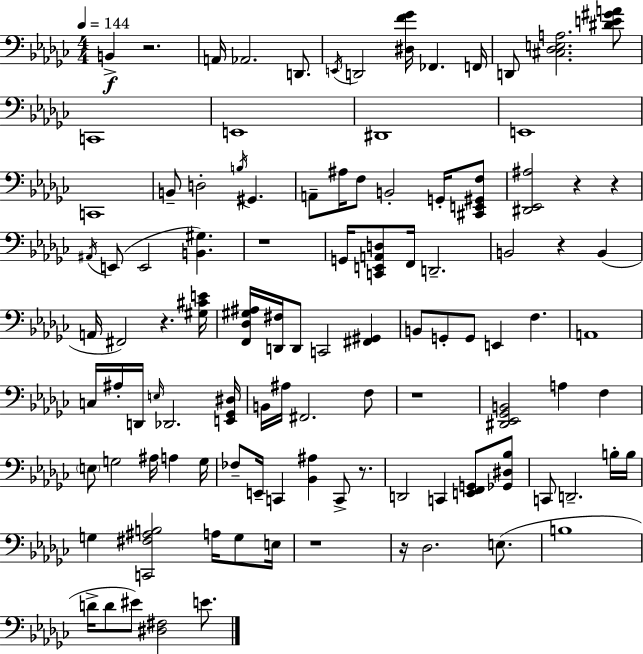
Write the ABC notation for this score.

X:1
T:
M:4/4
L:1/8
Q:1/4=144
K:Ebm clef=bass
!f!!accent!=B,,2 z6 | =A,,/2 _A,,6 =D,,3/2 | {/=E,,/2} =D,,4 [^D,FG]/2 _F,,3 =F,,/2 | =D,, [^C,_D,=E,=A,]6 [^D=E^G=A] |
=C,,8 | =E,,8 | ^D,,8 | =E,,8 |
=C,,8 | !tenuto!=B,, .=D,4 {/=B,/2} ^G,,3 | !tenuto!=A,, ^A,/2 F, .=B,,4 .=G,,/2 [^C,,=E,,^G,,F,] | [^D,,E,,^A,]4 z2 z2 |
{/^A,,/2} (=E,, =E,,4 [=B,,^G,]3) | z8 | =G,,/2 [=C,,=E,,=A,,=D,] F,,/2 !tenuto!=D,,6 | =B,,4 z2 (=B,,2 |
=A,,/2 ^F,,4) z3 [^G,^C=E]/2 | [F,,D,^G,^A,]/2 [=D,,^F,]/2 =D,, =C,,4 [^F,,^G,,]2 | =B,, .=G,, =G,, =E,,2 F,3 | =A,,8 |
=C,/2 .^A,/2 =D,,/2 {=E,/2} _D,,6 [=E,,G,,^D,]/2 | =B,,/2 ^A,/2 ^F,,6 =F, | z8 | [^D,,E,,G,,=B,,]4 =A,2 F,2 |
=E, =G,4 ^A,/2 =A,2 =G,/2 | !tenuto!_F, !tenuto!=E,,/2 =C,,2 [B,,^A,]2 !accent!=C,, z3/2 | =D,,4 =C,,2 [=E,,F,,=G,,] [_G,,^D,B,] | =C,, !tenuto!=D,,6 .=B,/2 =B,/2 |
=G,2 [=C,,^F,^A,=B,]4 =A,/2 =G, =E,/2 | z8 | z/2 D,6 (=E,3/2 | =B,8 |
!accent!=D/2 =D ^E) [^D,^F,]4 =E3/2 |]